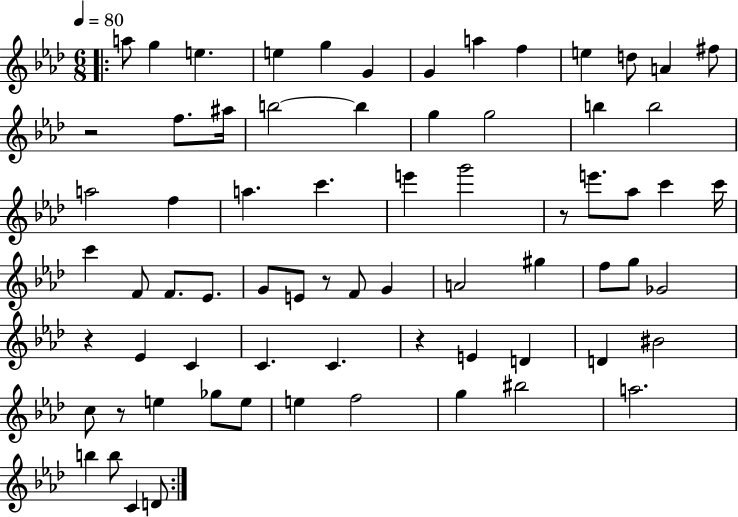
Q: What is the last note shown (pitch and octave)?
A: D4